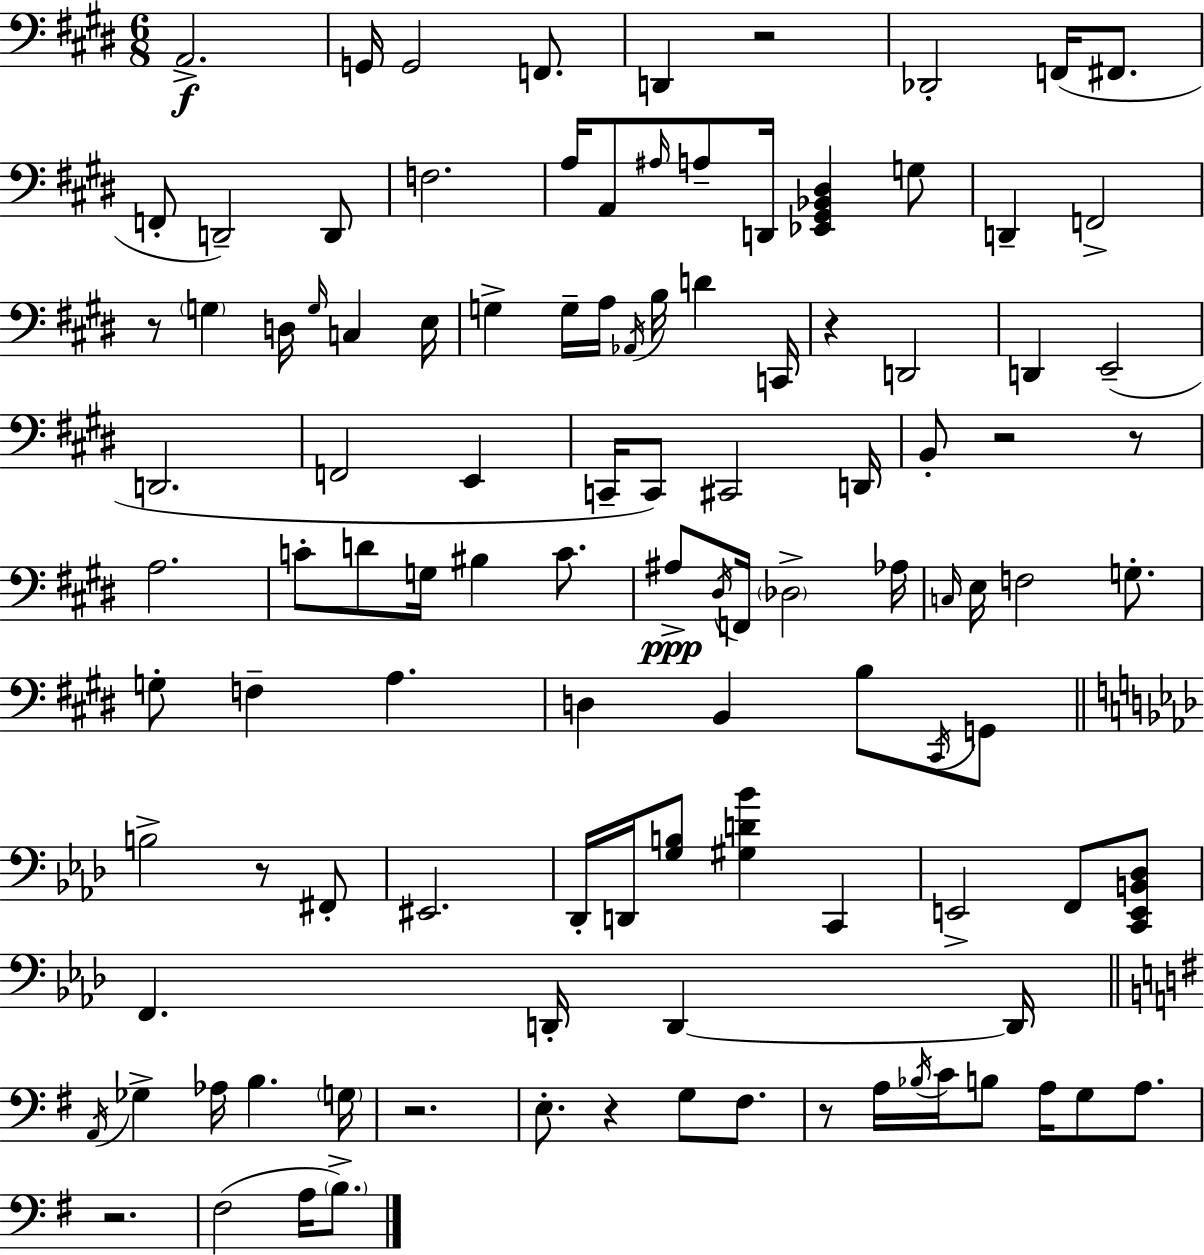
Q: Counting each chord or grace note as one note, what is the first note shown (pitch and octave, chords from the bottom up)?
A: A2